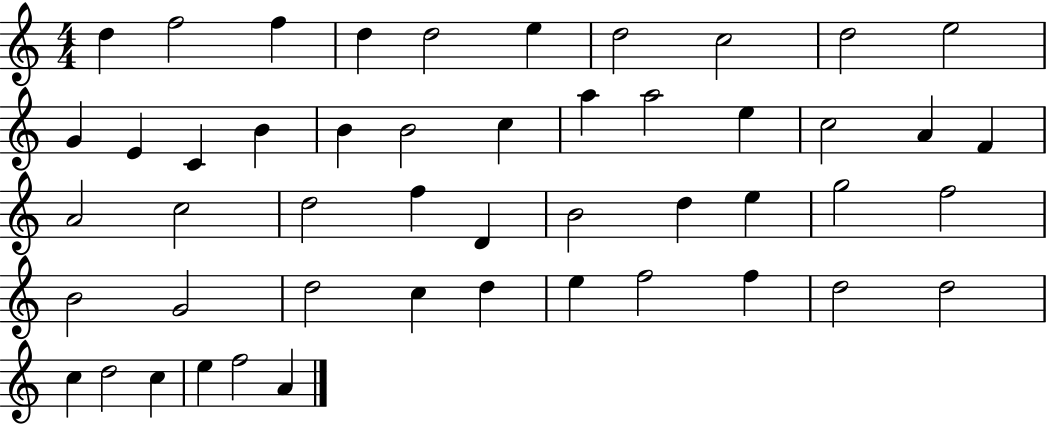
D5/q F5/h F5/q D5/q D5/h E5/q D5/h C5/h D5/h E5/h G4/q E4/q C4/q B4/q B4/q B4/h C5/q A5/q A5/h E5/q C5/h A4/q F4/q A4/h C5/h D5/h F5/q D4/q B4/h D5/q E5/q G5/h F5/h B4/h G4/h D5/h C5/q D5/q E5/q F5/h F5/q D5/h D5/h C5/q D5/h C5/q E5/q F5/h A4/q